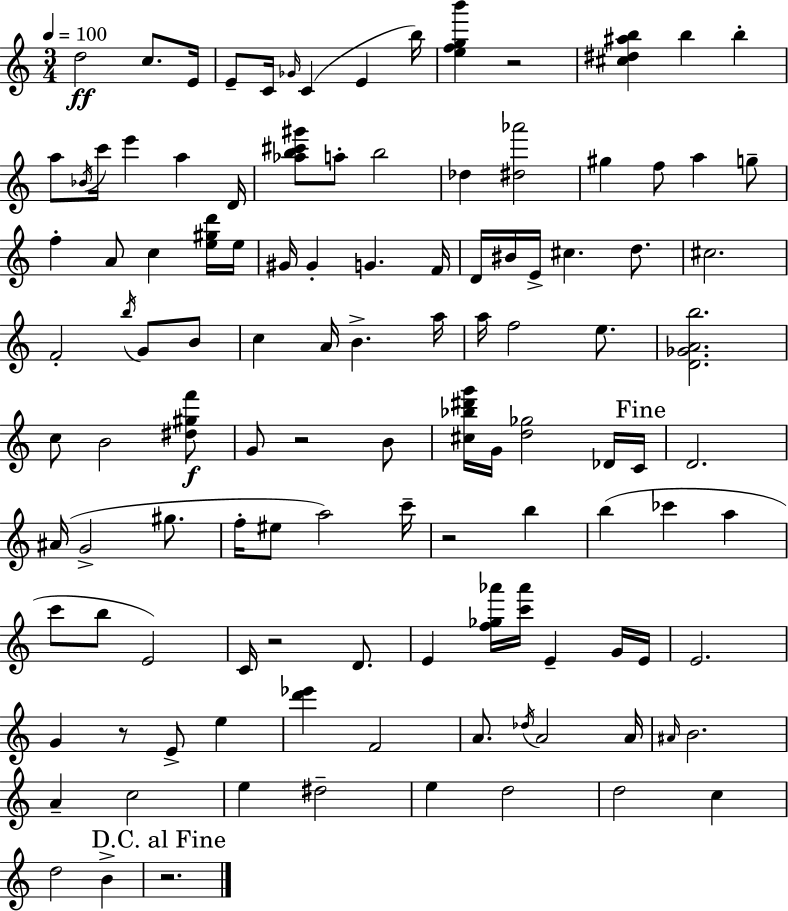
X:1
T:
M:3/4
L:1/8
Q:1/4=100
K:Am
!ff!d4 c3/2 E/2 | !tenuto!E C/2 {_G/2} (C2 E2 b/2) | [efgb']2 z4 | [^c^d^ab]2 b2 .b2 |
a {/_B/2} c'/2 e'2 a2 D/2 | [_ab^c'^g'] .=a b4 | _d2 [^d_a']4 | ^g2 f a2 !tenuto!=g |
.f2 A c2 [e^gd']/2 e/2 | ^G/2 .^G2 =G3 F/2 | D/2 ^B/2 !accent!E/2 ^c3 d3/2 | ^c6 |
.F4 {/b/2} G B | c2 A/2 !accent!B3 a/2 | a/2 f4 e3/2 | [D_GAb]6 |
c B4 !f![^d^gf'] | G z4 B | [^c_b^d'g']/2 G/2 [=d_g]4 _D/2 =C/2 "^Fine"| D6 |
(^A/2 !accent!G4 ^g3/2 | .f/2 ^e a4) !tenuto!c'/2 | z4 b2 | (b2 _c'2 a2 |
c' b E4) | C/2 z4 D3/2 | E2 [f_g_a']/2 [c'_a']/2 !tenuto!E2 =G/2 E/2 | E6 |
G2 z !accent!E e2 | [d'_e']2 F4 | A3/2 {/_d/2} A4 A/2 | {^A/2} B6 |
!tenuto!A2 c4 | e2 !tenuto!^d4 | e2 d4 | d4 c2 |
d4 !accent!B2 | z6 "^D.C. al Fine"|]